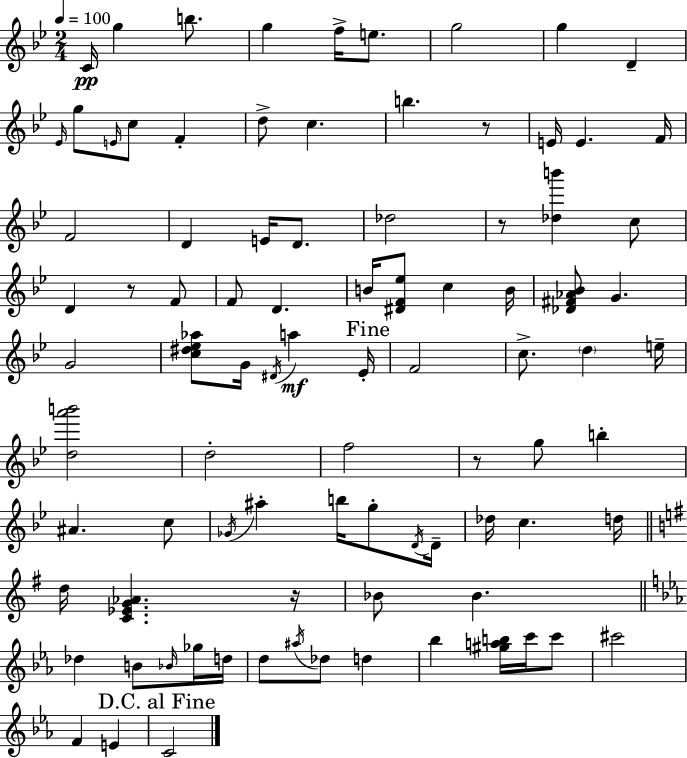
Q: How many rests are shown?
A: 5